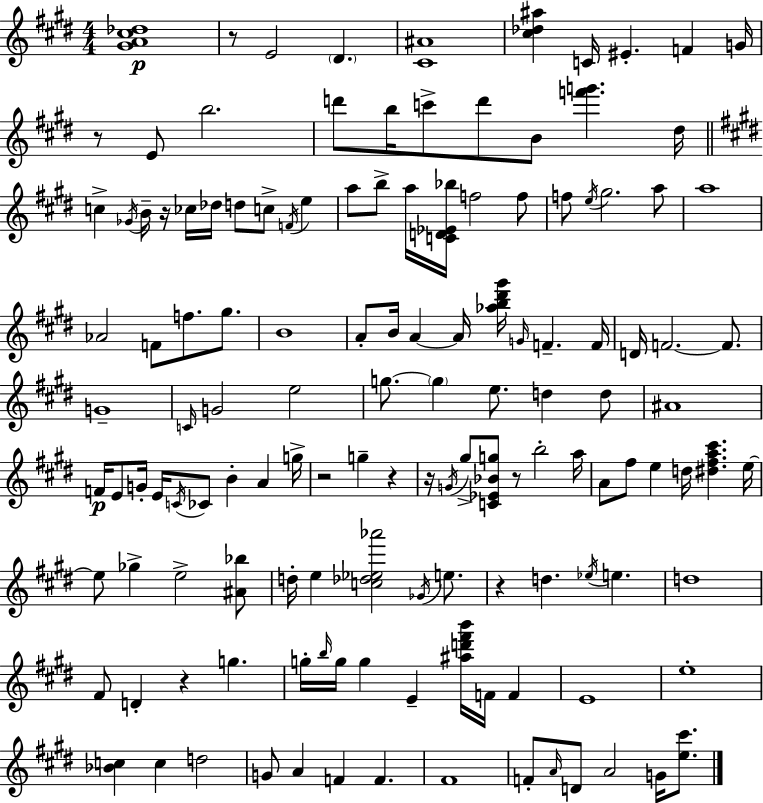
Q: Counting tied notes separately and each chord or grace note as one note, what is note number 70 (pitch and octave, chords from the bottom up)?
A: Cb4